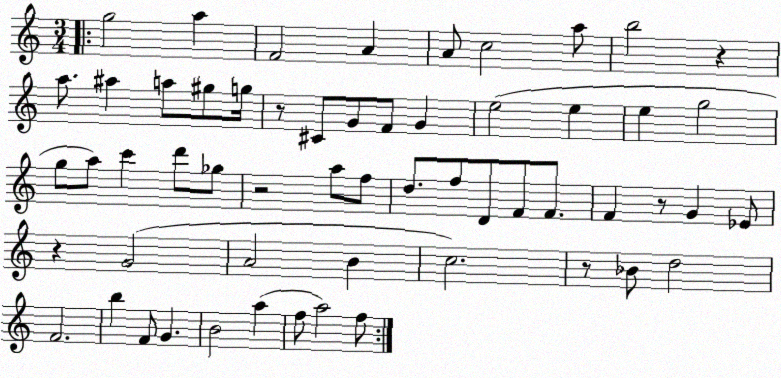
X:1
T:
M:3/4
L:1/8
K:C
|: g4 a2 | F4 A2 | A c4 a | b4 z2 |
a3/2 ^a2 =a ^g =g/2 | z ^C G F G2 | (e4 e2 | e2 g4 |
g a) c'2 d' _g | z4 a f | d3/2 f D F F3/2 | F2 z G2 _E |
z2 (G4 | A4 B2 | c6) | z _B d4 |
F6 | b2 F G3 | B4 (a2 | f a4) f :|